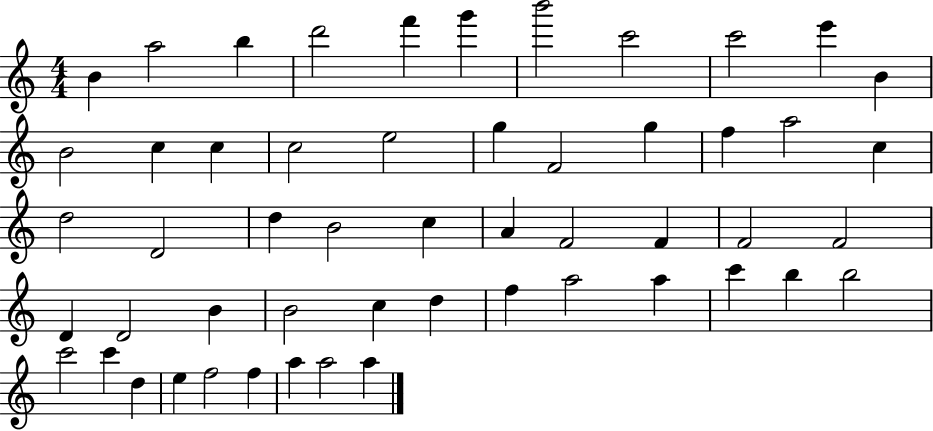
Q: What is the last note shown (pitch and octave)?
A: A5